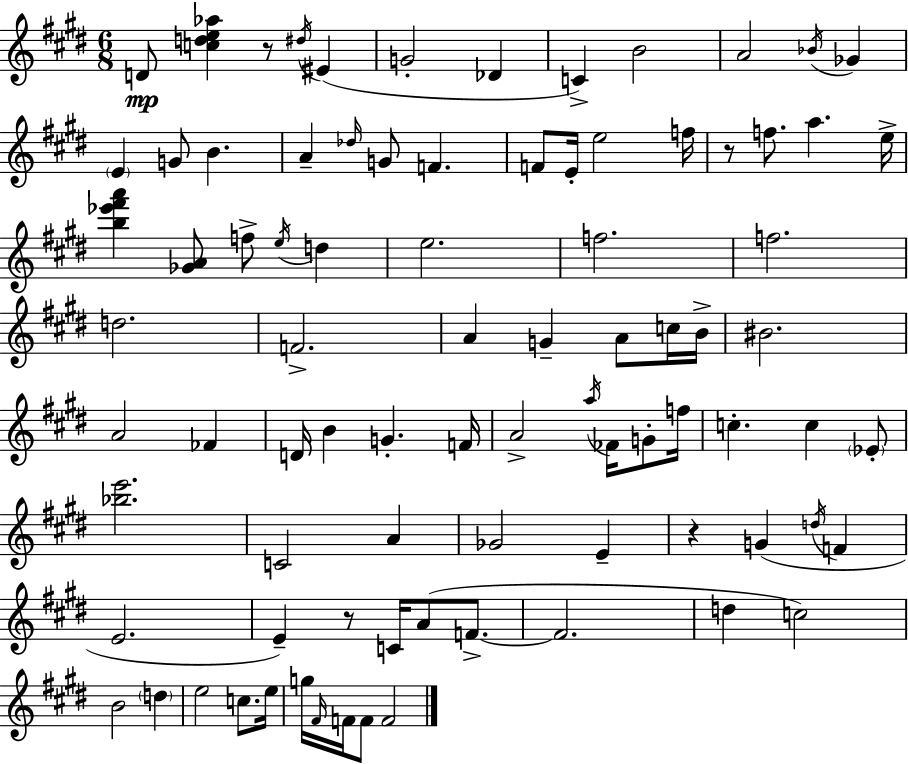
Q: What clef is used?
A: treble